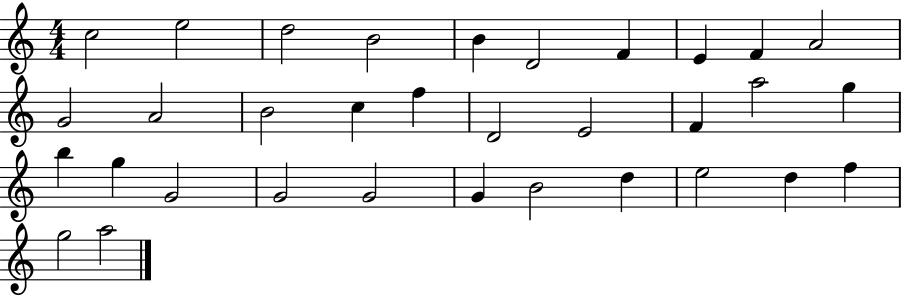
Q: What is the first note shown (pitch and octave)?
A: C5